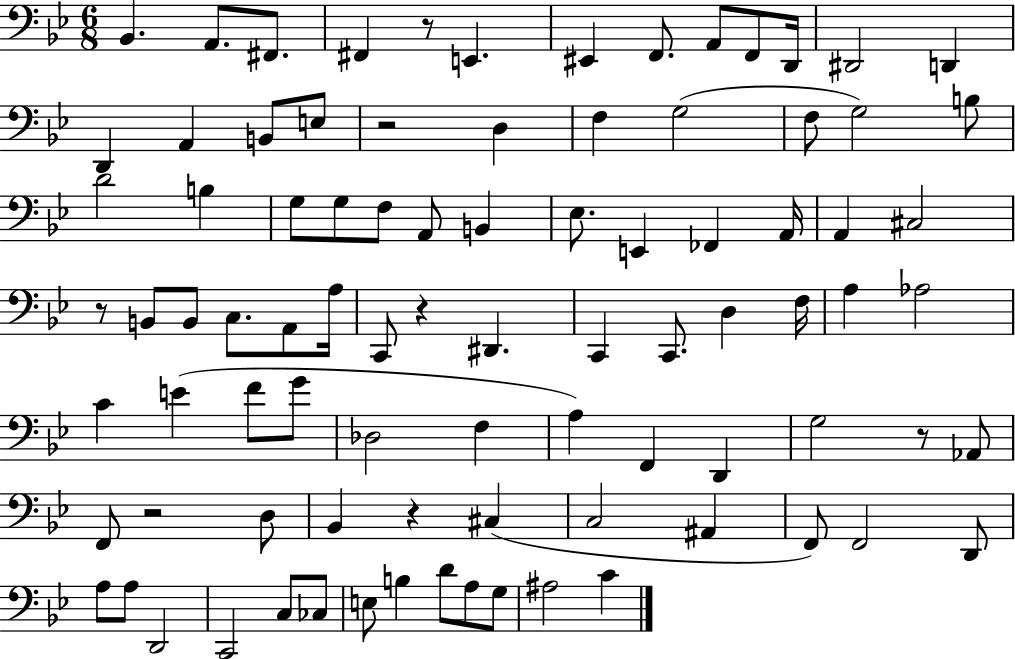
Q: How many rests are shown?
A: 7